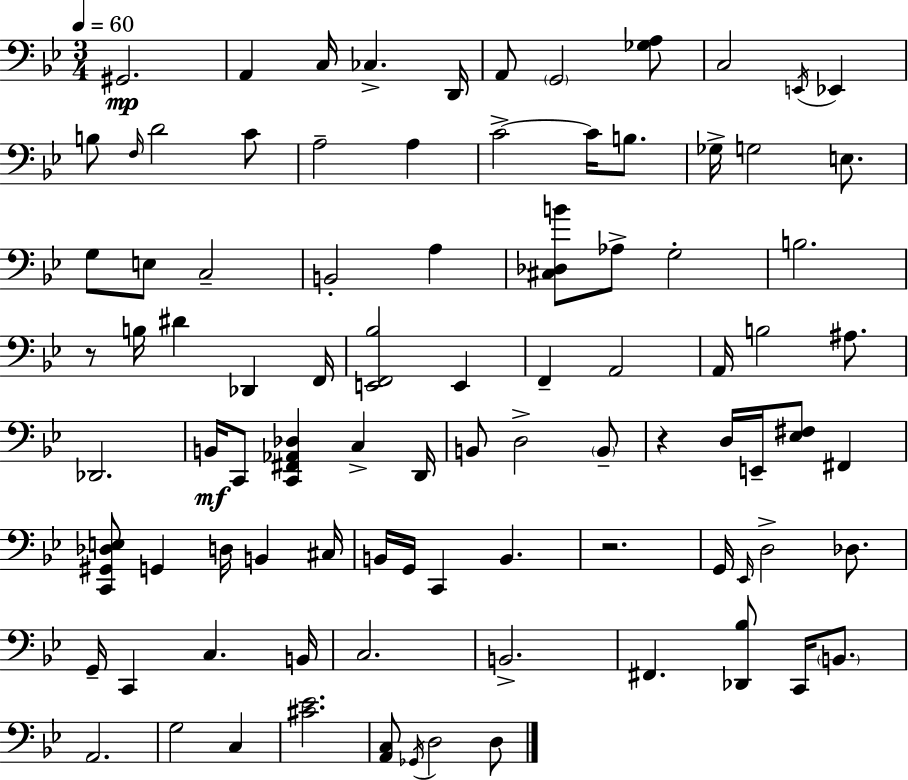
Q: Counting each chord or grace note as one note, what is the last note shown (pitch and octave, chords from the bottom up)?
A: D3